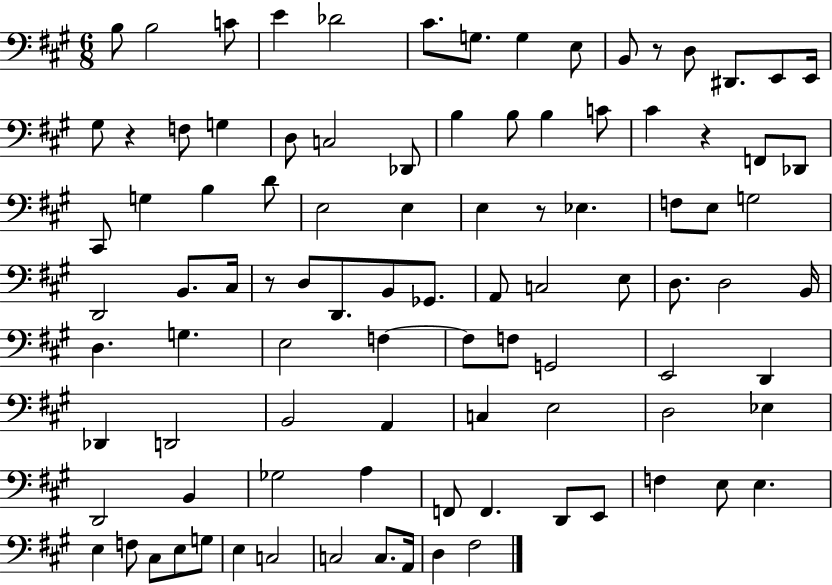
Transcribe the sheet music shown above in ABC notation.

X:1
T:
M:6/8
L:1/8
K:A clef=bass
B, B,4 =C | E2 _D4 | C3/2 =G,3/2 =G,2 E, | B,, z D, ^D,,3/2 E,, E,,/2 |
G, z2 =F, =G,2 | D, =C,4 _D,, | B,2 B, B,2 =C | C2 z2 =F,, _D,, |
C,, =G,2 B,2 D | E,4 E,2 | E,2 z _E,3 | =F, E, =G,4 |
D,,4 B,,3/2 C,/2 | z D, D,,3/2 B,, _G,,3/2 | A,, =C,4 E, | D,3/2 D,4 B,,/2 |
D,3 =G,3 | E,4 =F,2- | =F, =F, =G,,4 | E,,4 D,,2 |
_D,,2 =D,,4 | B,,4 A,,2 | =C,2 E,4 | D,4 _E,2 |
D,,4 B,,2 | _G,4 A,2 | =F,, =F,,3 D,, E,, | =F,2 E, E,3 |
E,2 =F, C, E, =G, | E,2 =C,4 | =C,4 =C,3/2 A,,/2 | D,2 F,4 |]